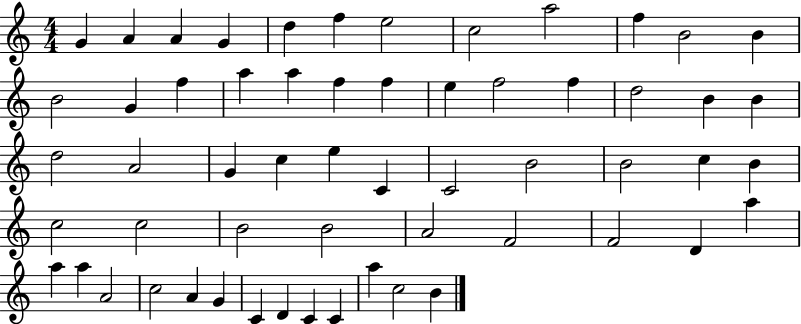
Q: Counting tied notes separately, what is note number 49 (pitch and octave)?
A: C5